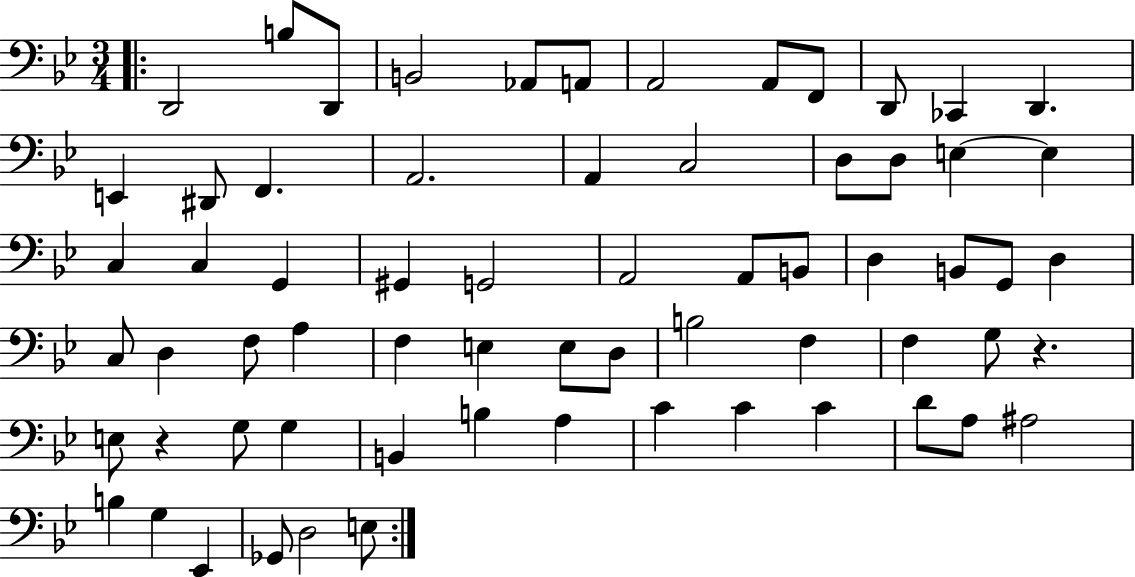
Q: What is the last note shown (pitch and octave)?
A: E3